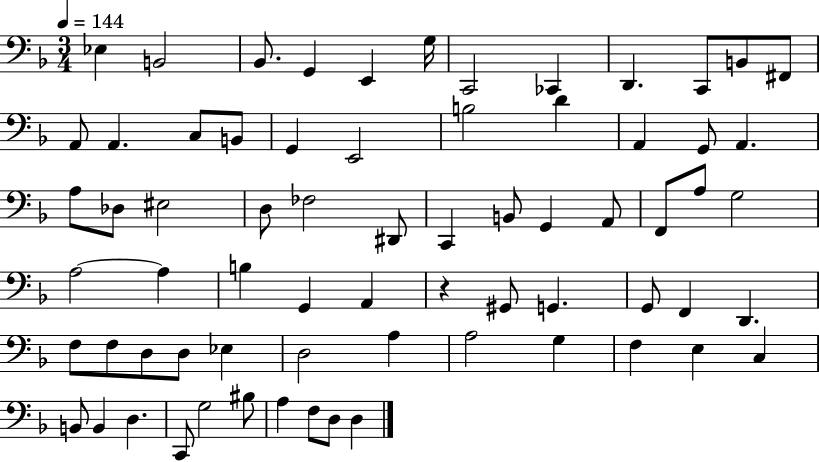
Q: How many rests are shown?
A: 1